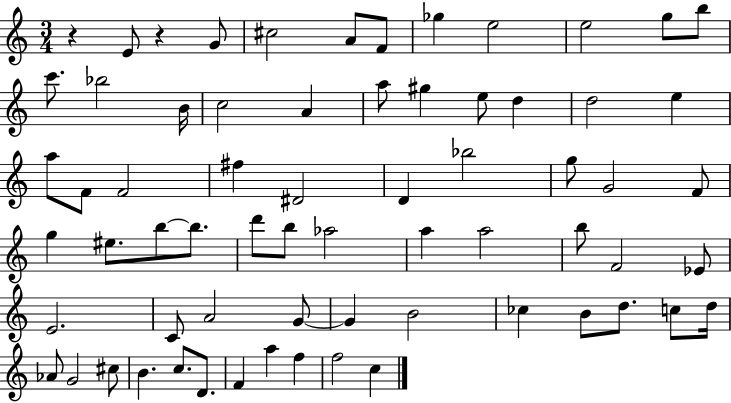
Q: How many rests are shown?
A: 2